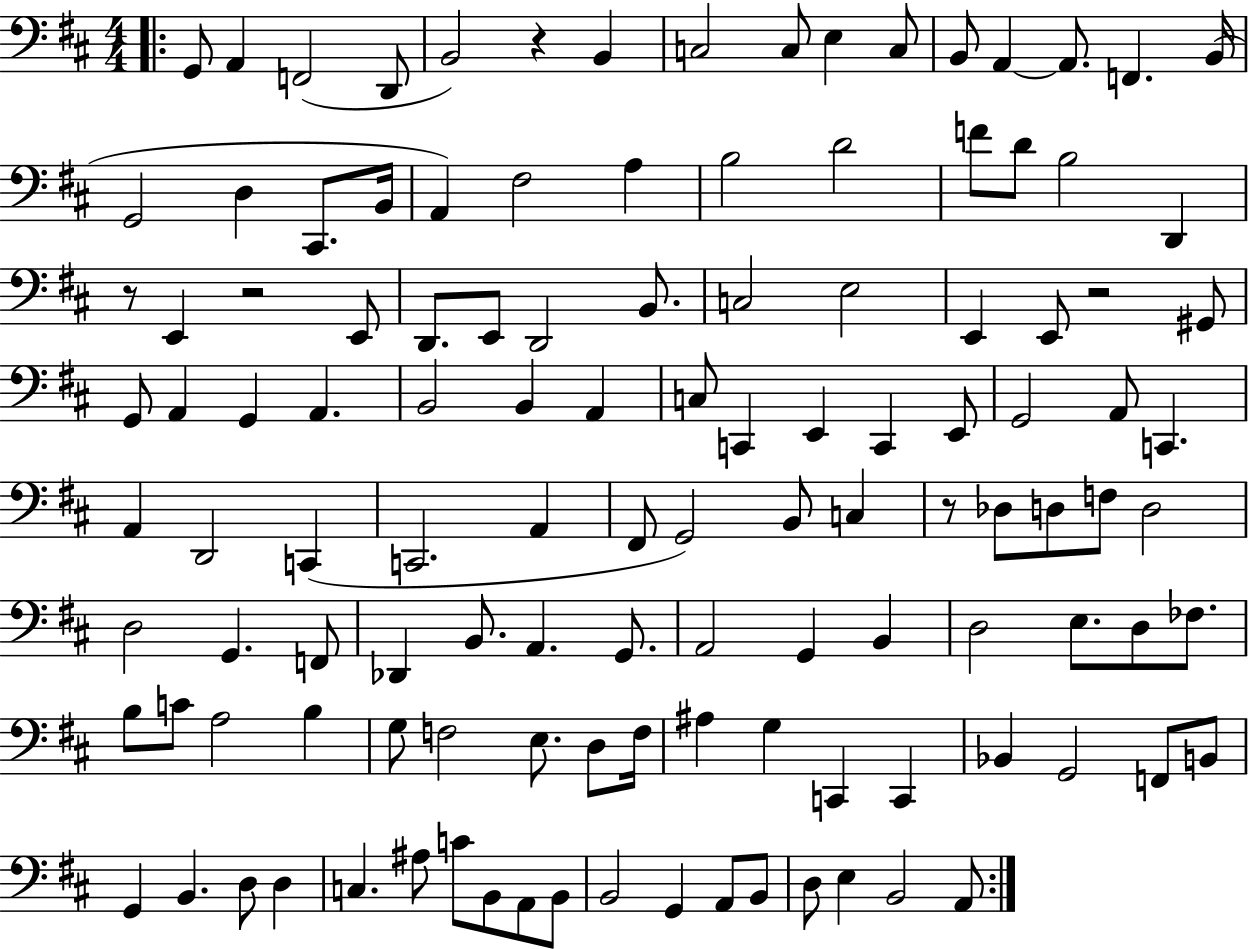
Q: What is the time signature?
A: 4/4